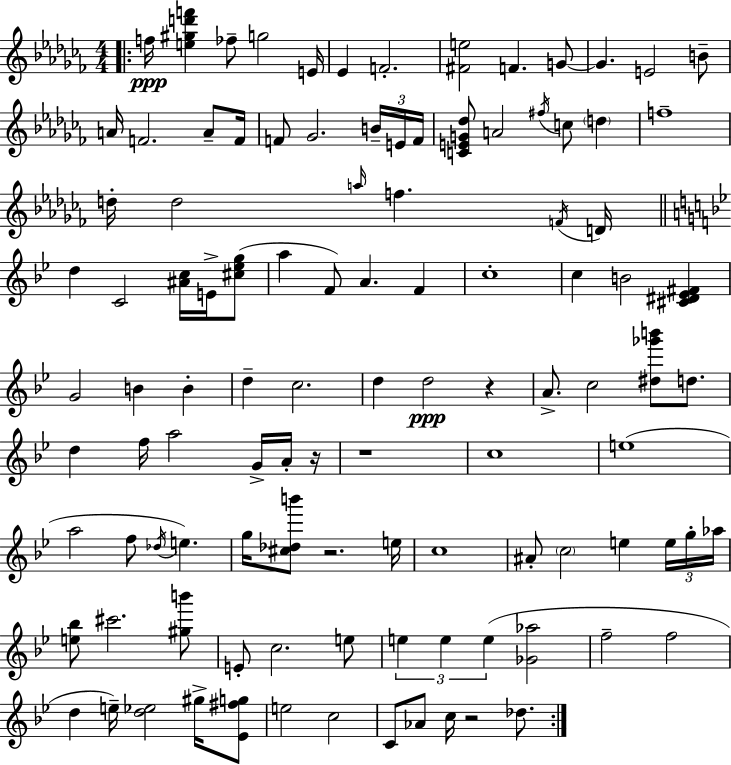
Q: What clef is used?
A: treble